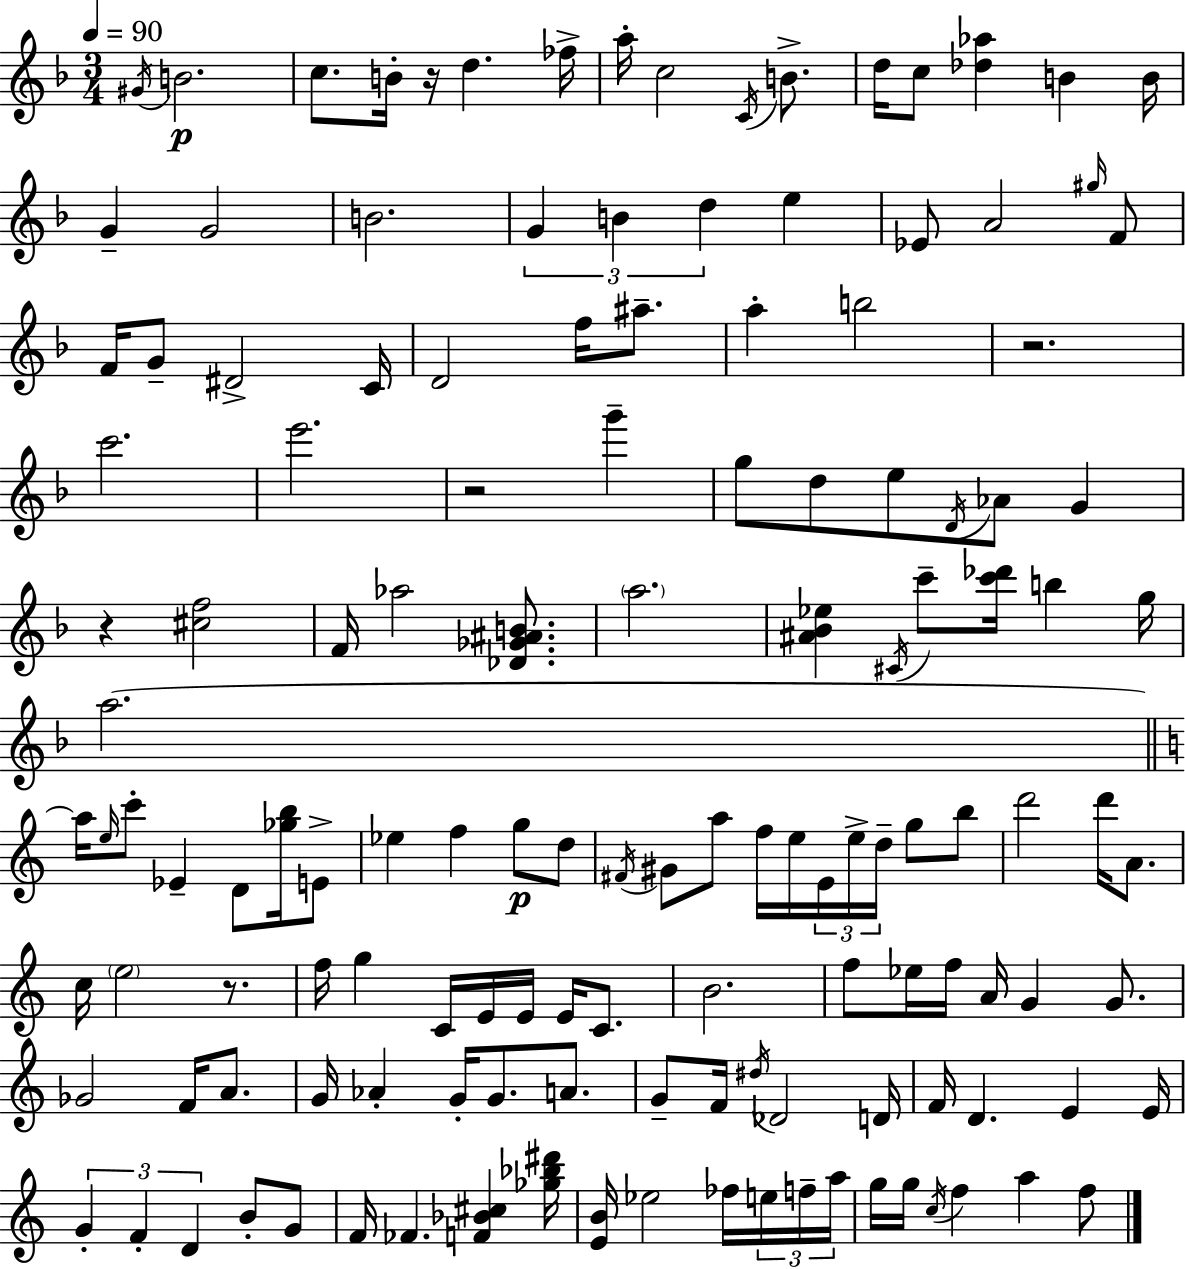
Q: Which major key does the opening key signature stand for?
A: F major